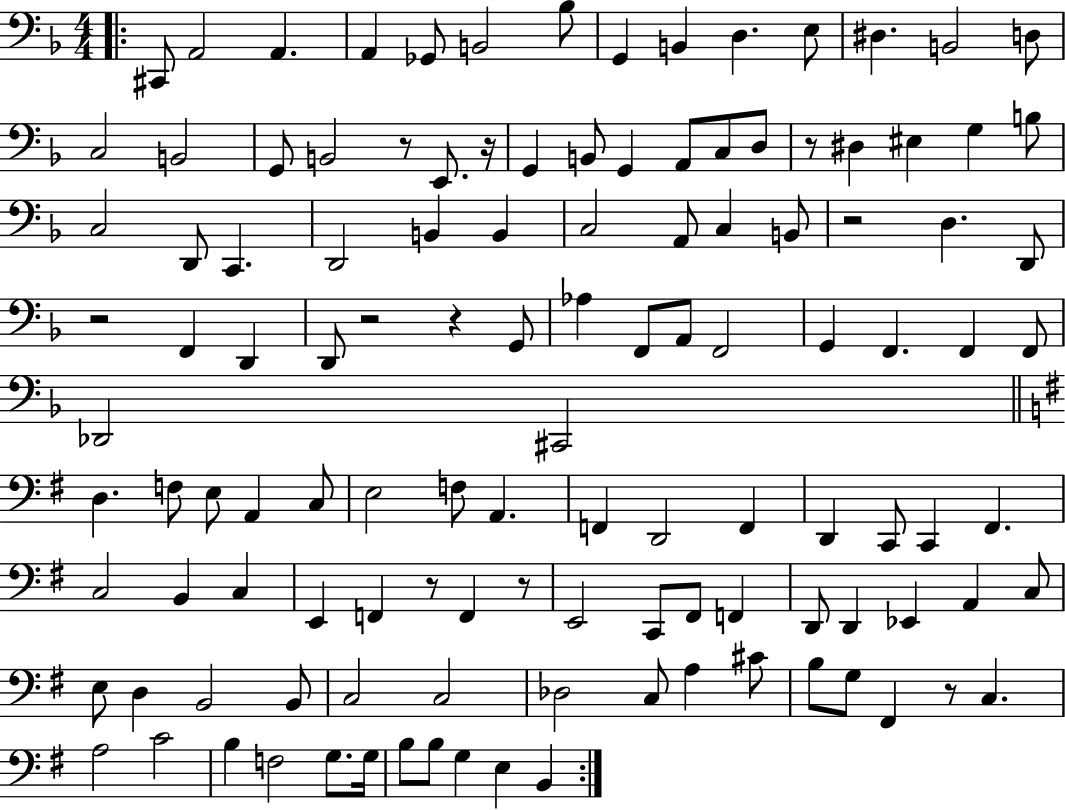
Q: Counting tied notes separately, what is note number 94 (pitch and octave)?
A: A3